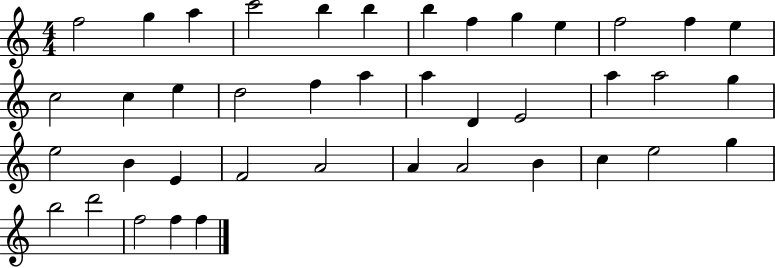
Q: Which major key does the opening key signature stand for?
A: C major